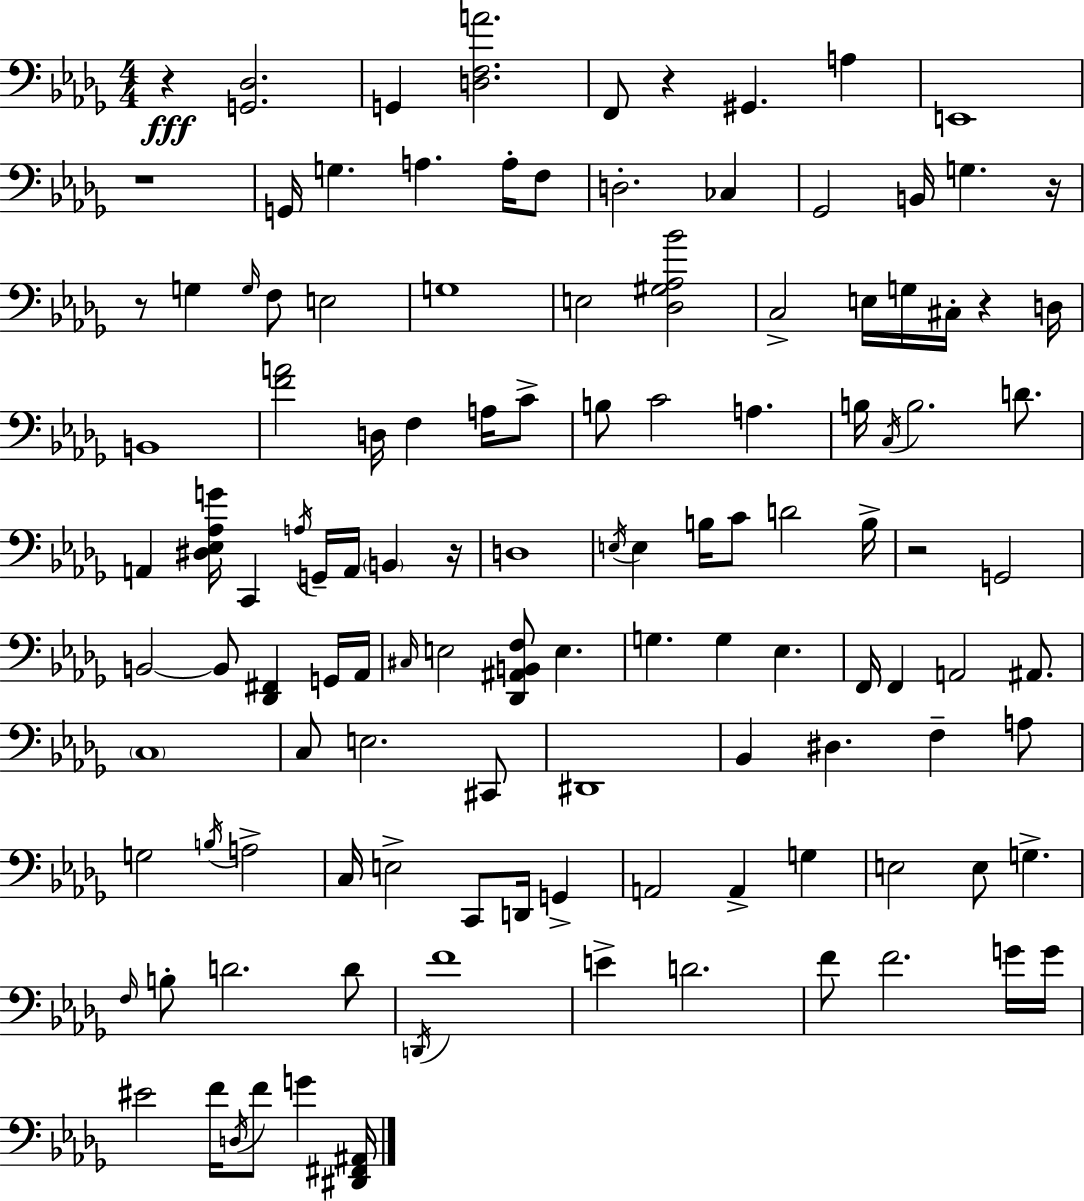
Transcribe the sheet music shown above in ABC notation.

X:1
T:
M:4/4
L:1/8
K:Bbm clef=bass
!fff!z2 [=G,,D,]6 | =G,,2 [=D,F,=A]6 | F,, z2 ^G,,3 =A,2 | =E,,8 |
z8 | =G,,/2 =G,3 =A,3 .=A,/2 F, | .=D,6 _C,2 | G,,4 =B,,/2 =G,3 z/2 |
z =G,2 {=G,/2} F, =E,4 | =G,8 | =E,4 [D,^G,A,B]4 | !accent!C,4 =E,/2 =G,/2 .^C,/2 z2 =D,/2 |
=B,,8 | [F=A]4 =D,/2 F,2 =A,/2 !accent!C | =B, C4 =A,3 | =B,/2 {/C,/2} =B,6 =D3/2 |
=A,,2 [^D,E,_A,=G]/2 C,,2 {/=A,/2} !tenuto!=G,,/2 =A,,/2 =B,,2 z/2 | =D,8 | {/=E,/2} =E,2 =B,/2 C =D4 !accent!=B,/2 | z4 =G,,4 |
=B,,4- =B,, [D,,^F,,]2 =G,,/2 A,,/2 | {^C,/2} =E,4 [D,,^A,,=B,,F,] =E,3 | =G,3 =G,2 E,3 | F,,/2 F,,2 =A,,4 ^A,,3/2 |
C,8 | C, =E,6 ^C,, | ^D,,8 | B,,2 ^D,3 !tenuto!F,2 =A, |
=G,4 {/=B,/2} !accent!=A,4 | C,/2 !accent!=E,4 C,, =D,,/2 !accent!=G,,2 | =A,,4 !accent!=A,,2 =G,2 | =E,4 =E, !accent!=G,3 |
{F,/2} .=B, =D6 =D | {/=D,,/2} F8 | !accent!=E2 =D6 | F F6 =G/2 =G/2 |
^E4 F/2 {/=D,/2} F =G2 [^D,,^F,,^A,,]/2 |]